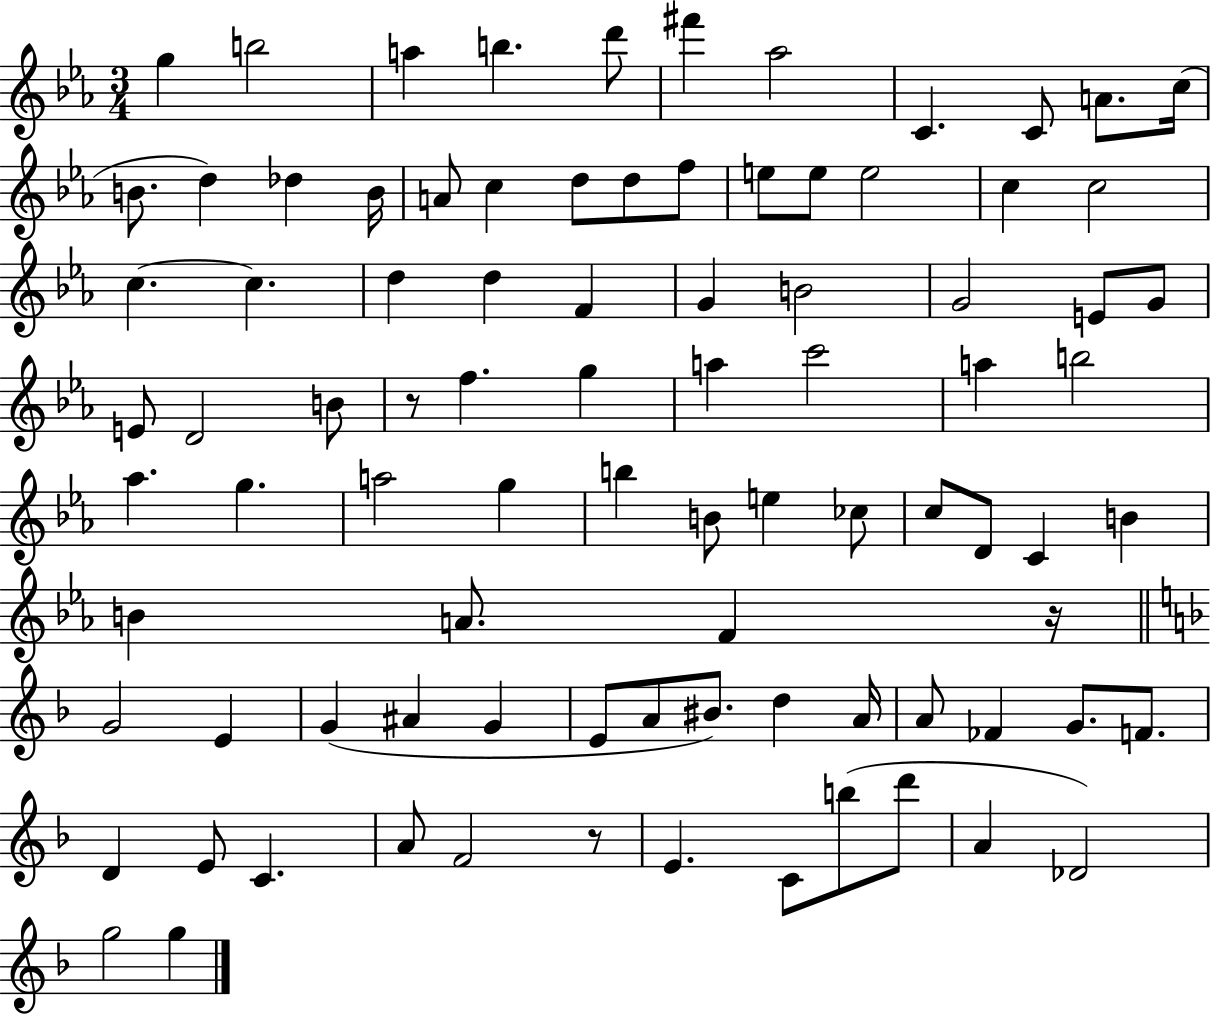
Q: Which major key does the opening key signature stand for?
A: Eb major